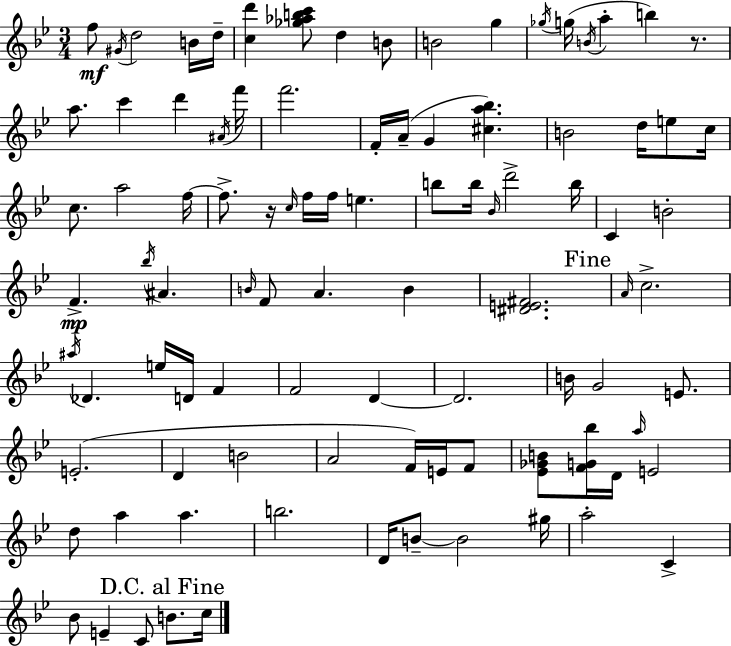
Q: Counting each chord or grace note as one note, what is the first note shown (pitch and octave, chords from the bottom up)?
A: F5